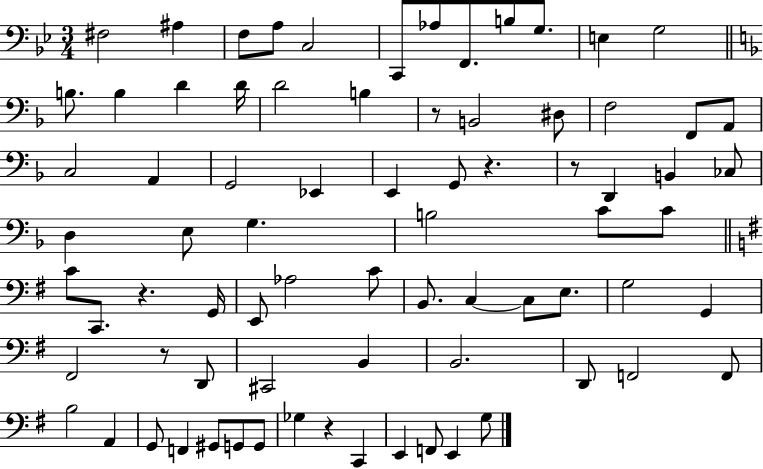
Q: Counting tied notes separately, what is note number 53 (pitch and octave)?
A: C#2